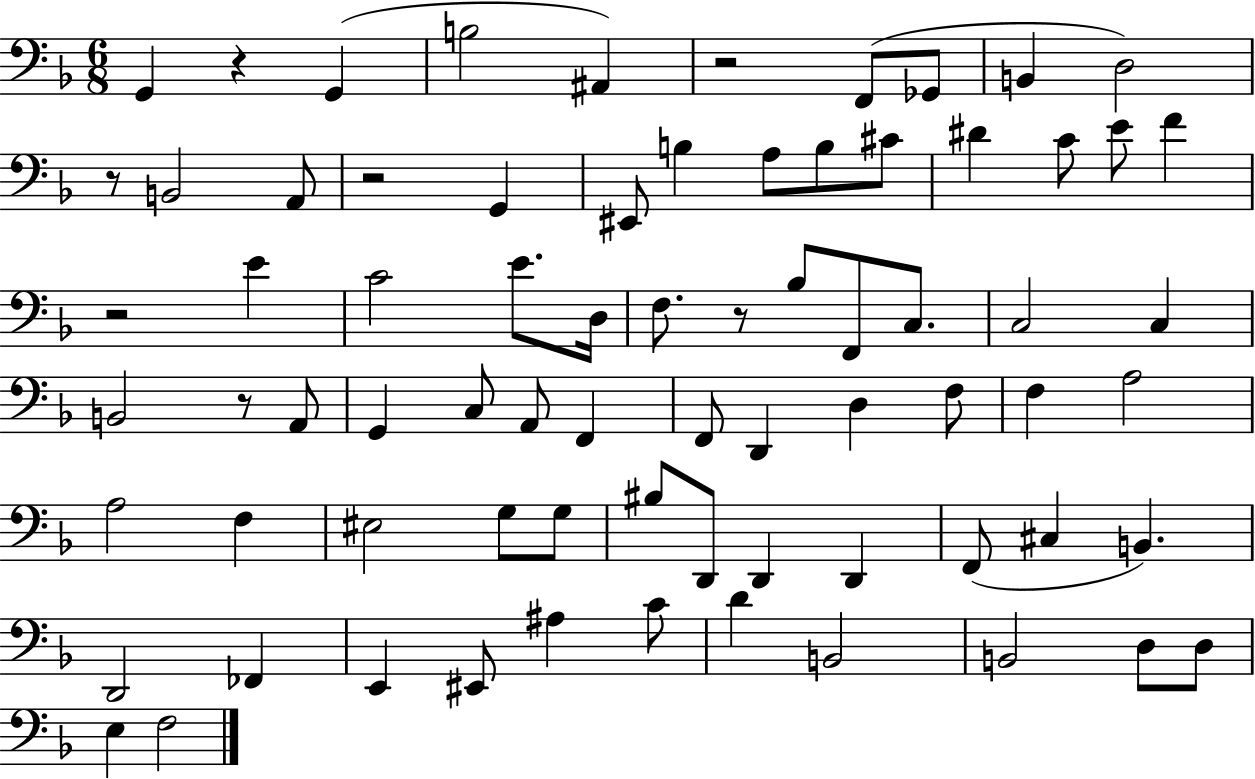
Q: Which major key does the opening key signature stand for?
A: F major